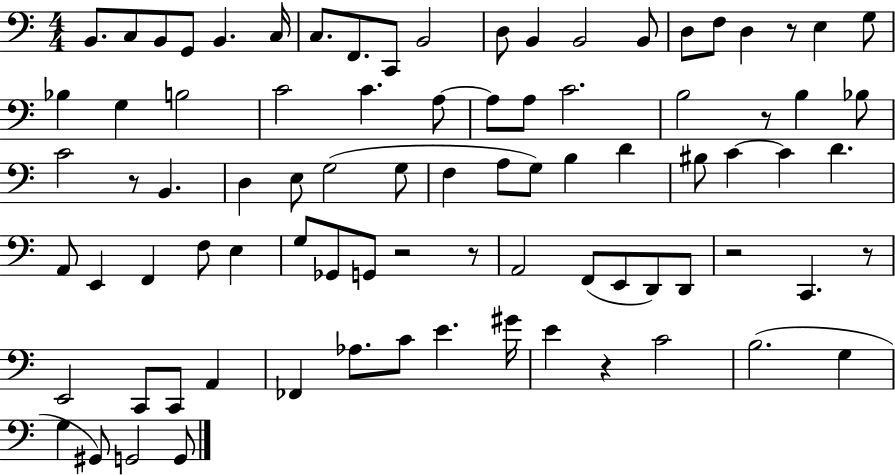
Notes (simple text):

B2/e. C3/e B2/e G2/e B2/q. C3/s C3/e. F2/e. C2/e B2/h D3/e B2/q B2/h B2/e D3/e F3/e D3/q R/e E3/q G3/e Bb3/q G3/q B3/h C4/h C4/q. A3/e A3/e A3/e C4/h. B3/h R/e B3/q Bb3/e C4/h R/e B2/q. D3/q E3/e G3/h G3/e F3/q A3/e G3/e B3/q D4/q B#3/e C4/q C4/q D4/q. A2/e E2/q F2/q F3/e E3/q G3/e Gb2/e G2/e R/h R/e A2/h F2/e E2/e D2/e D2/e R/h C2/q. R/e E2/h C2/e C2/e A2/q Fb2/q Ab3/e. C4/e E4/q. G#4/s E4/q R/q C4/h B3/h. G3/q G3/q G#2/e G2/h G2/e